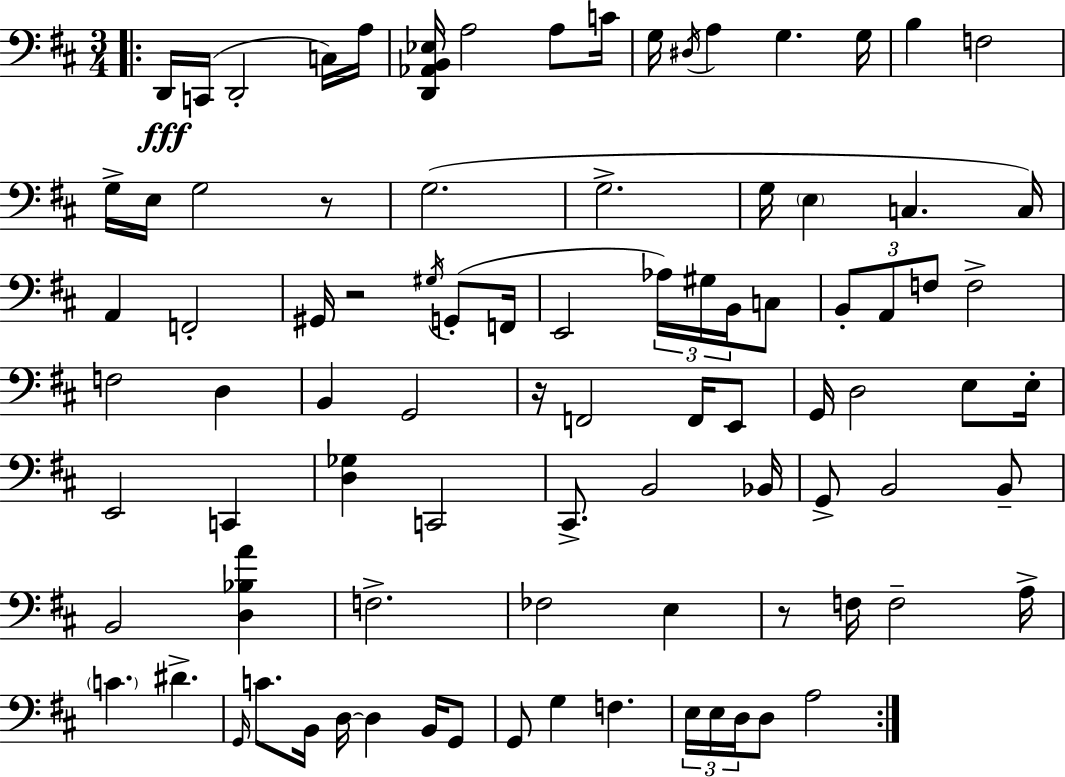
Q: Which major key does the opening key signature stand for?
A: D major